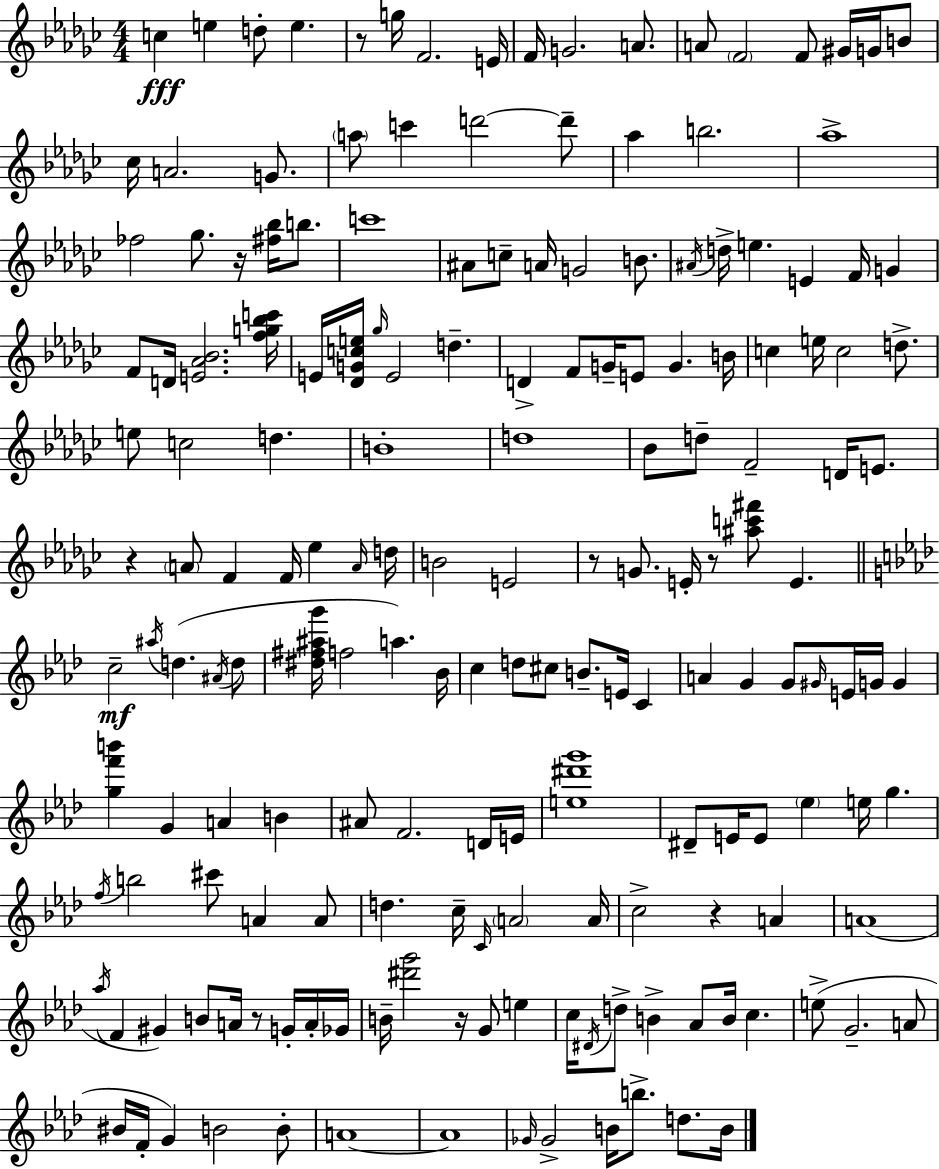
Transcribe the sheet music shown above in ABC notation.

X:1
T:
M:4/4
L:1/8
K:Ebm
!fff!=c2 =e2 .=d =e3 | z =g/2 F6 =E/2 | F/2 =G6 =A3/2 | =A F4 F ^G/2 =G/2 =B |
c/2 =A6 =G3/2 | =a =c'2 =d'4- !tenuto!=d' | a2 =b6 | !accent!a8 |
_f4 g3/2 z/2 [^fb]/2 =b3/2 | =c'8 | ^A !tenuto!=c =A/2 =G4 =B3/2 | {/^A/2} !accent!=d/2 =e3 =E2 F/2 =G2 |
F =D/2 [=EAB]6 [f=gb=c']/2 | =E/2 [D=G=c=e]/2 {_g/2} =E4 !tenuto!=d3 | !accent!=D2 F !tenuto!=G/2 =E =G3 =B/2 | =c2 =e/2 =c4 !accent!=d3/2 |
=e =c4 =d3 | .=B8 | =d8 | B !tenuto!=d !tenuto!F4 =D/2 =E3/2 |
z2 =A F2 F/2 e2 {=A/2} =d/2 | =B4 =E4 | z =G3/2 .=E/2 z [^a=c'^f'] =E3 ||
K:Fm
!mf!!tenuto!c4 {/^a/2} (=d3 {/^A/2} =d | [^d^f^ag']/2 =f4 =a3) B/2 | c2 =d ^c !tenuto!=B3/2 =E/2 =C2 | =A2 G2 G {^G/2} =E/2 =G/2 =G2 |
[gf'=b']2 G2 =A2 =B2 | ^A F6 =D/2 =E/2 | [=e^d'g']8 | !tenuto!^D =E/2 =E _e2 =e/2 g3 |
{/f/2} =b4 ^c' =A2 =A | =d3 !tenuto!c/2 {C/2} =A4 =A/2 | !accent!c4 z2 =A2 | (=A8 |
{/a/2} F2 ^G2) =B =A/2 z .=G/2 .=A/2 _G/2 | !tenuto!=B/2 [^d'g']4 z/2 G =e2 | c/2 {/^D/2} !accent!=d !accent!=B2 A =B/2 c3 | (!accent!=e !tenuto!G6 =A |
^B/2 .F/2 G2) =B4 .=B | =A8- | =A8 | {_G/2} !accent!_G4 =B/2 !accent!=b3/2 =d3/2 =B/2 |]